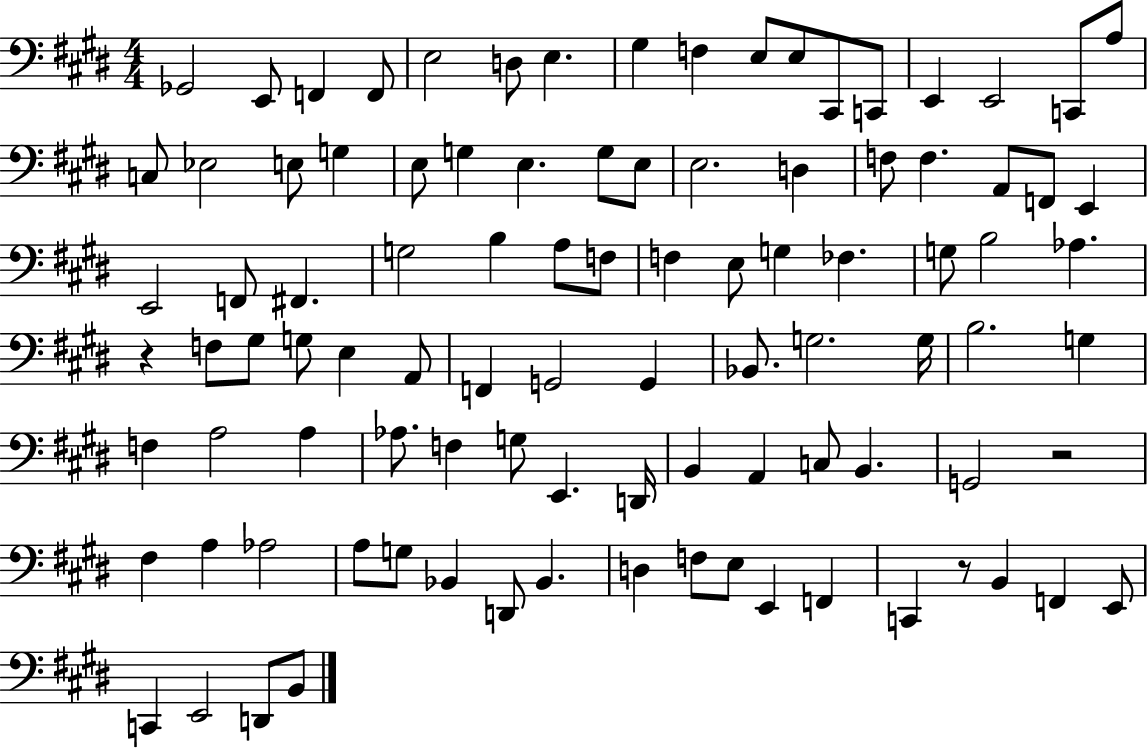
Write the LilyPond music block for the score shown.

{
  \clef bass
  \numericTimeSignature
  \time 4/4
  \key e \major
  ges,2 e,8 f,4 f,8 | e2 d8 e4. | gis4 f4 e8 e8 cis,8 c,8 | e,4 e,2 c,8 a8 | \break c8 ees2 e8 g4 | e8 g4 e4. g8 e8 | e2. d4 | f8 f4. a,8 f,8 e,4 | \break e,2 f,8 fis,4. | g2 b4 a8 f8 | f4 e8 g4 fes4. | g8 b2 aes4. | \break r4 f8 gis8 g8 e4 a,8 | f,4 g,2 g,4 | bes,8. g2. g16 | b2. g4 | \break f4 a2 a4 | aes8. f4 g8 e,4. d,16 | b,4 a,4 c8 b,4. | g,2 r2 | \break fis4 a4 aes2 | a8 g8 bes,4 d,8 bes,4. | d4 f8 e8 e,4 f,4 | c,4 r8 b,4 f,4 e,8 | \break c,4 e,2 d,8 b,8 | \bar "|."
}